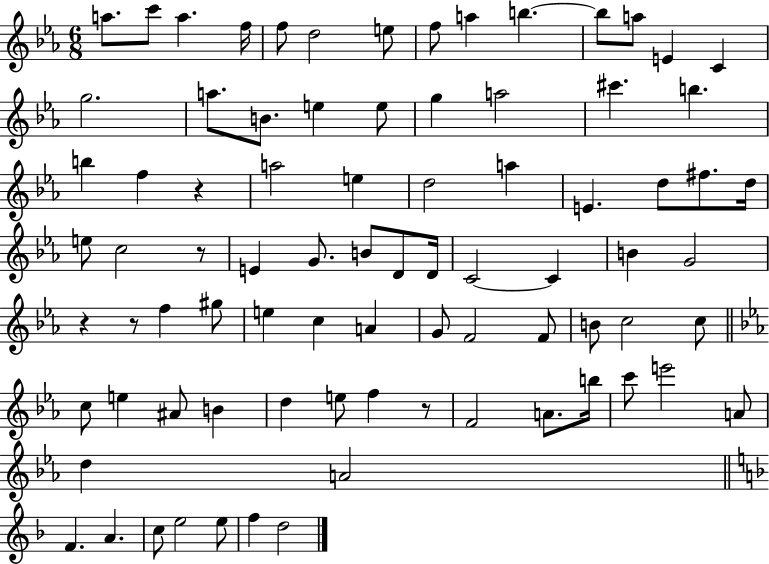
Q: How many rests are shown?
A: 5